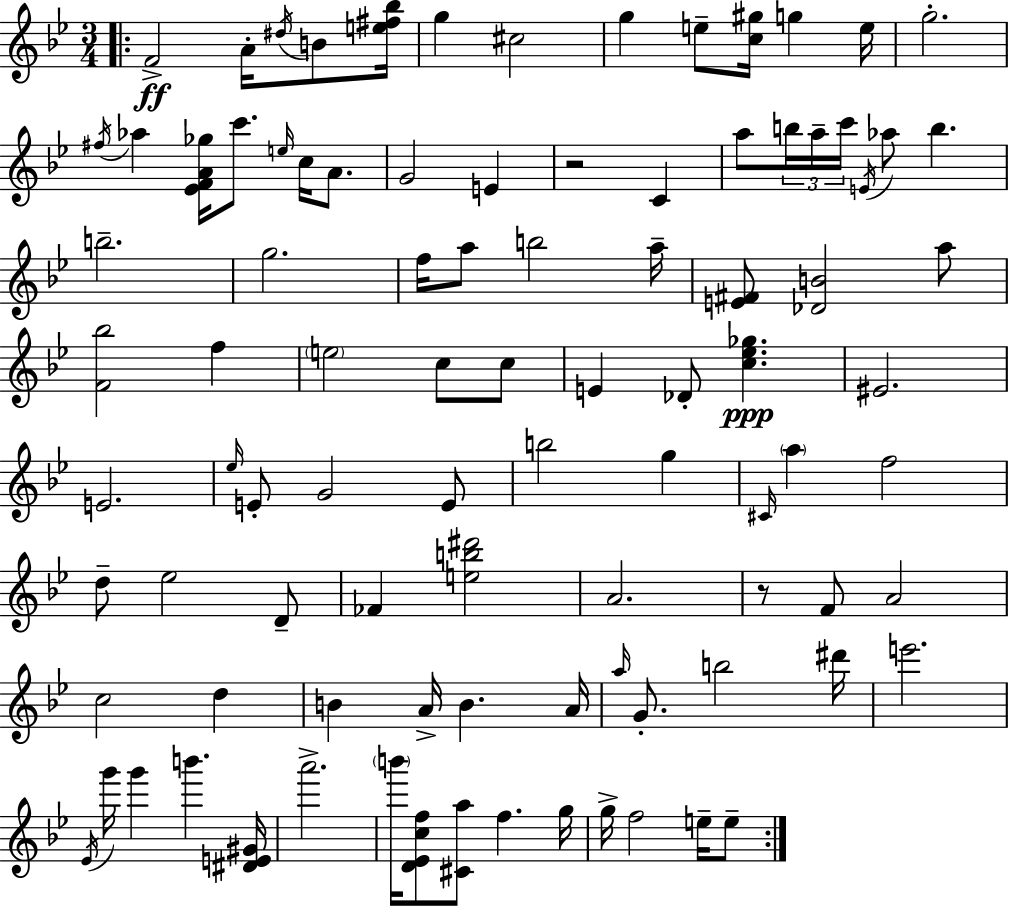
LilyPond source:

{
  \clef treble
  \numericTimeSignature
  \time 3/4
  \key g \minor
  \repeat volta 2 { \bar ".|:" f'2->\ff a'16-. \acciaccatura { dis''16 } b'8 <e'' fis'' bes''>16 | g''4 cis''2 | g''4 e''8-- <c'' gis''>16 g''4 e''16 | g''2.-. | \break \acciaccatura { fis''16 } aes''4 <ees' f' a' ges''>16 c'''8. \grace { e''16 } c''16 a'8. | g'2 e'4 | r2 c'4 | a''8 \tuplet 3/2 { b''16 a''16-- c'''16 } \acciaccatura { e'16 } aes''8 b''4. | \break b''2.-- | g''2. | f''16 a''8 b''2 a''16-- | <e' fis'>8 <des' b'>2 a''8 | \break <f' bes''>2 f''4 | \parenthesize e''2 c''8 c''8 | e'4 des'8-. <c'' ees'' ges''>4.\ppp | eis'2. | \break e'2. | \grace { ees''16 } e'8-. g'2 e'8 | b''2 g''4 | \grace { cis'16 } \parenthesize a''4 f''2 | \break d''8-- ees''2 d'8-- | fes'4 <e'' b'' dis'''>2 | a'2. | r8 f'8 a'2 | \break c''2 d''4 | b'4 a'16-> b'4. a'16 | \grace { a''16 } g'8.-. b''2 dis'''16 | e'''2. | \break \acciaccatura { ees'16 } g'''16 g'''4 b'''4. <dis' e' gis'>16 | a'''2.-> | \parenthesize b'''16 <d' ees' c'' f''>8 <cis' a''>8 f''4. g''16 | g''16-> f''2 e''16-- e''8-- | \break }
}